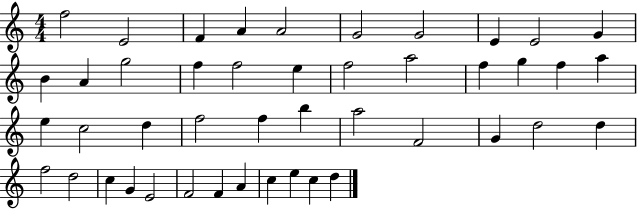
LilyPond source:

{
  \clef treble
  \numericTimeSignature
  \time 4/4
  \key c \major
  f''2 e'2 | f'4 a'4 a'2 | g'2 g'2 | e'4 e'2 g'4 | \break b'4 a'4 g''2 | f''4 f''2 e''4 | f''2 a''2 | f''4 g''4 f''4 a''4 | \break e''4 c''2 d''4 | f''2 f''4 b''4 | a''2 f'2 | g'4 d''2 d''4 | \break f''2 d''2 | c''4 g'4 e'2 | f'2 f'4 a'4 | c''4 e''4 c''4 d''4 | \break \bar "|."
}